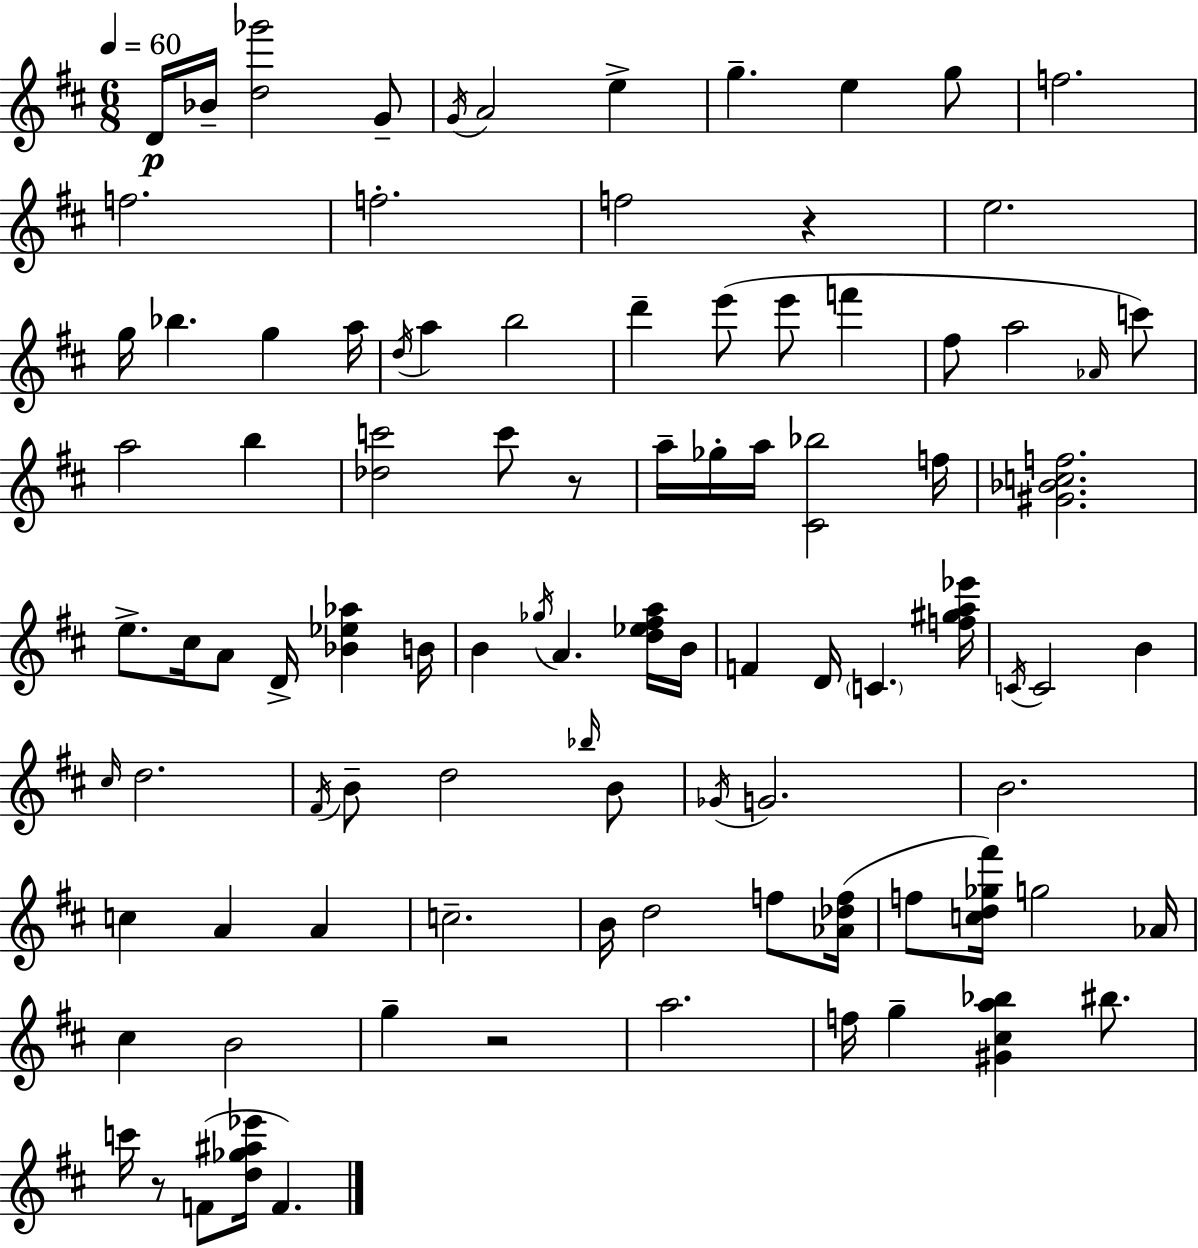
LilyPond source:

{
  \clef treble
  \numericTimeSignature
  \time 6/8
  \key d \major
  \tempo 4 = 60
  d'16\p bes'16-- <d'' ges'''>2 g'8-- | \acciaccatura { g'16 } a'2 e''4-> | g''4.-- e''4 g''8 | f''2. | \break f''2. | f''2.-. | f''2 r4 | e''2. | \break g''16 bes''4. g''4 a''16 | \acciaccatura { d''16 } a''4 b''2 | d'''4-- e'''8( e'''8 f'''4 | fis''8 a''2 \grace { aes'16 }) c'''8 | \break a''2 b''4 | <des'' c'''>2 c'''8 r8 | a''16-- ges''16-. a''16 <cis' bes''>2 f''16 | <gis' bes' c'' f''>2. | \break e''8.-> cis''16 a'8 d'16-> <bes' ees'' aes''>4 b'16 | b'4 \acciaccatura { ges''16 } a'4. <d'' ees'' fis'' a''>16 b'16 | f'4 d'16 \parenthesize c'4. <f'' gis'' a'' ees'''>16 | \acciaccatura { c'16 } c'2 b'4 | \break \grace { cis''16 } d''2. | \acciaccatura { fis'16 } b'8-- d''2 \grace { bes''16 } b'8 | \acciaccatura { ges'16 } g'2. | b'2. | \break c''4 a'4 a'4 | c''2.-- | b'16 d''2 f''8 <aes' des'' f''>16( | f''8 <c'' d'' ges'' fis'''>16) g''2 aes'16 | \break cis''4 b'2 | g''4-- r2 | a''2. | f''16 g''4-- <gis' cis'' a'' bes''>4 bis''8. | \break c'''16 r8 f'8( <d'' ges'' ais'' ees'''>16 f'4.) | \bar "|."
}